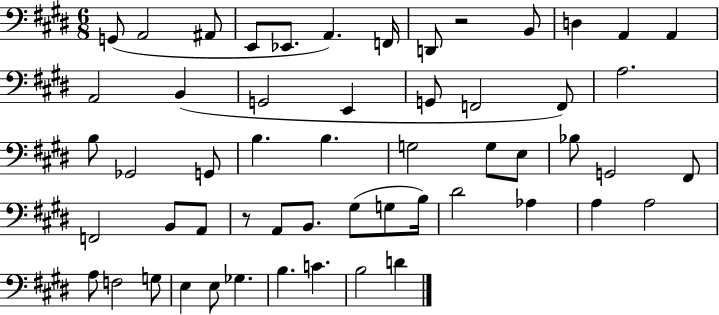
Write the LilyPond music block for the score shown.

{
  \clef bass
  \numericTimeSignature
  \time 6/8
  \key e \major
  g,8( a,2 ais,8 | e,8 ees,8. a,4.) f,16 | d,8 r2 b,8 | d4 a,4 a,4 | \break a,2 b,4( | g,2 e,4 | g,8 f,2 f,8) | a2. | \break b8 ges,2 g,8 | b4. b4. | g2 g8 e8 | bes8 g,2 fis,8 | \break f,2 b,8 a,8 | r8 a,8 b,8. gis8( g8 b16) | dis'2 aes4 | a4 a2 | \break a8 f2 g8 | e4 e8 ges4. | b4. c'4. | b2 d'4 | \break \bar "|."
}